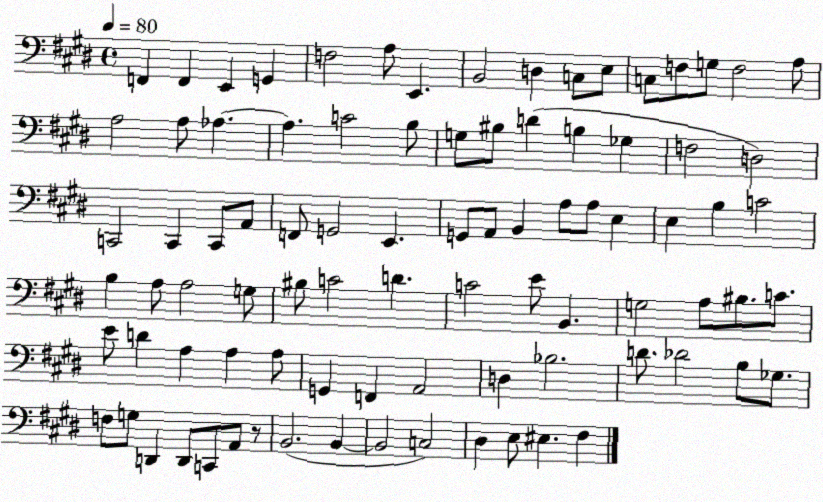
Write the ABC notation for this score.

X:1
T:
M:C
L:1/8
Q:1/4=80
K:E clef=bass
=F,,2 =F,,2 E,,2 =G,,2 | =F,4 A, E,,3 | B,,4 =D,2 =C, E, | =C, =F, =G, =F,4 A, |
A,4 A, _A,3- | _A,3 =C4 B, | =G, ^B, (=D2 =B,2 _G,2 | =F,4 =D,4) |
=C,,4 =C,,2 =C,, A,, | =F,, =G,,4 E,,3 | =G,, A,, B,,2 A, A, E,2 | E,2 B,2 =C4 |
B,2 A, A,4 =G, | ^B, =C4 =D3 | =C4 E B,,3 | =G,4 A, ^B,3/2 =C3/2 |
E =D2 A,2 A,2 A, | =G,,2 =F,,2 A,,4 | =D,2 _B,6 | =D3/2 _D4 B, _G,3/2 |
=F, =G, =D,,2 =D,, =C,, A,, z | (B,,6 B,,2- | B,,4 =C,4) | D,2 E, ^E,3 F,2 |]